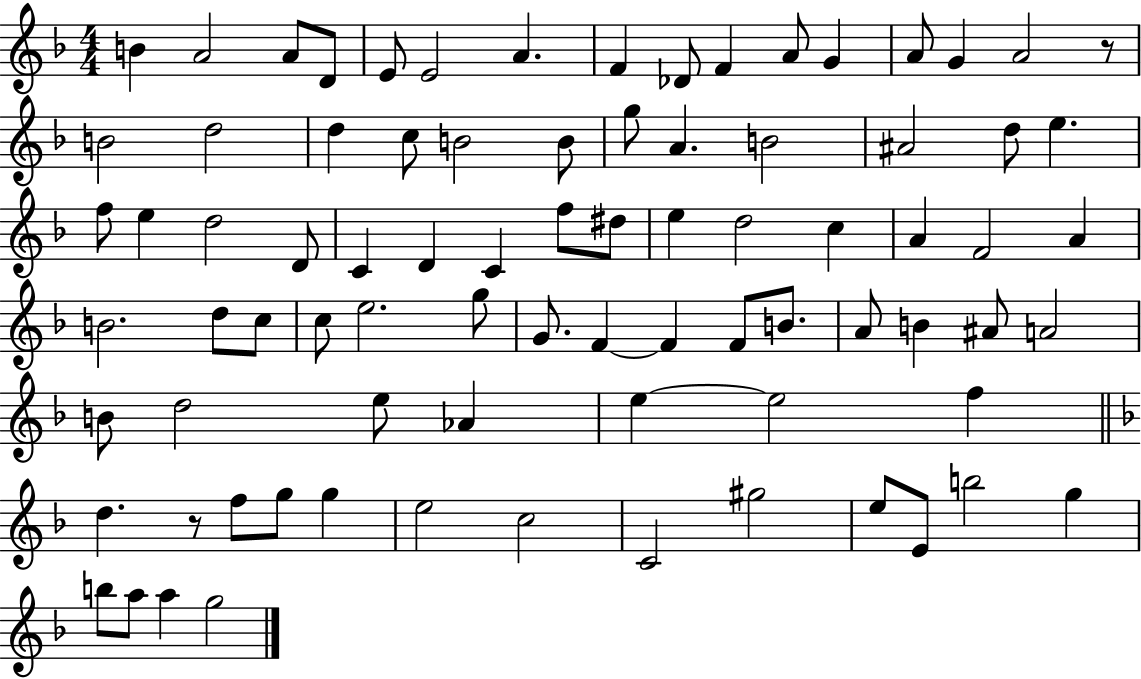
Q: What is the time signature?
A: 4/4